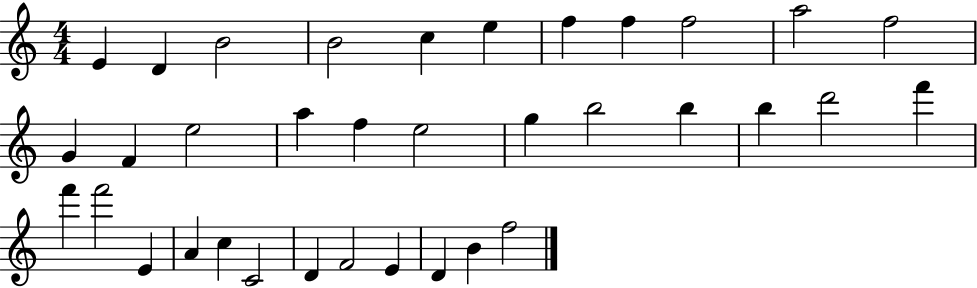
{
  \clef treble
  \numericTimeSignature
  \time 4/4
  \key c \major
  e'4 d'4 b'2 | b'2 c''4 e''4 | f''4 f''4 f''2 | a''2 f''2 | \break g'4 f'4 e''2 | a''4 f''4 e''2 | g''4 b''2 b''4 | b''4 d'''2 f'''4 | \break f'''4 f'''2 e'4 | a'4 c''4 c'2 | d'4 f'2 e'4 | d'4 b'4 f''2 | \break \bar "|."
}